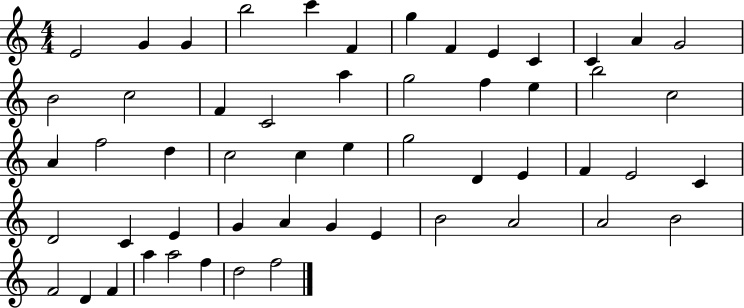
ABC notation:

X:1
T:
M:4/4
L:1/8
K:C
E4 G2 G2 | b4 c'2 F2 | g2 F2 E2 C2 | C2 A2 G4 |
B4 c4 | F2 C4 a2 | g4 f2 e2 | b4 c4 |
A2 f4 d2 | c4 c2 e2 | g4 D2 E2 | F2 E4 C2 |
D4 C2 E2 | G2 A2 G2 E2 | B4 A4 | A4 B4 |
F4 D2 F2 | a2 a4 f2 | d4 f4 |]